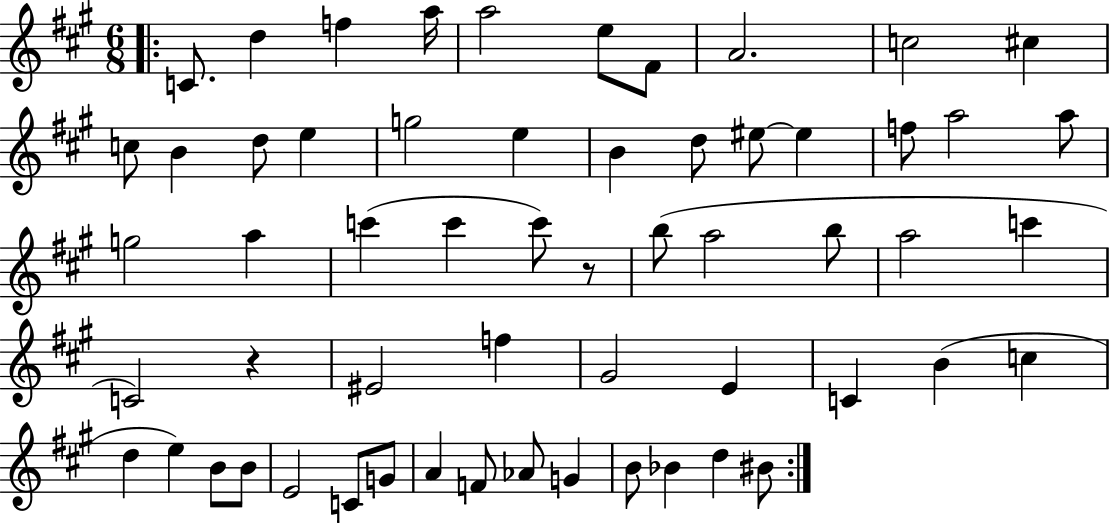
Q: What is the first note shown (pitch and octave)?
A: C4